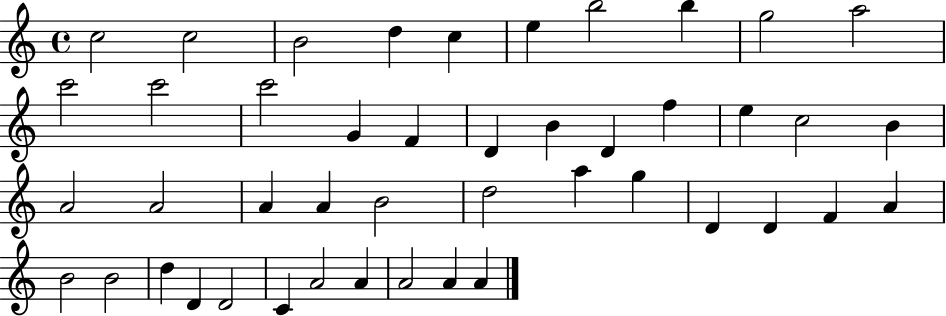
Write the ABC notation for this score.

X:1
T:
M:C
L:1/8
K:C
c4 c4 | B4 d2 c2 | e2 b4 b2 | g4 a4 |
c'4 c'4 | c'4 G2 F2 | D2 B2 D2 f2 | e2 c4 B2 |
A4 A4 | A2 A2 B4 | d4 a2 g2 | D2 D2 F2 A2 |
B4 B4 | d2 D2 D4 | C2 A4 A2 | A4 A2 A2 |]